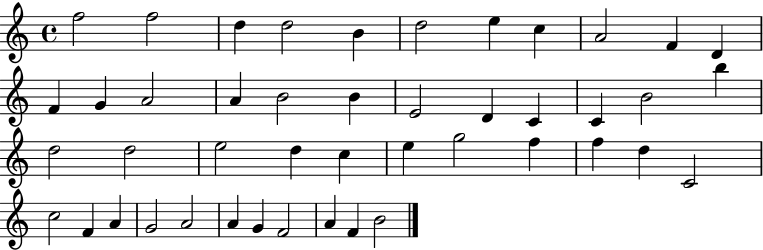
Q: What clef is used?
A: treble